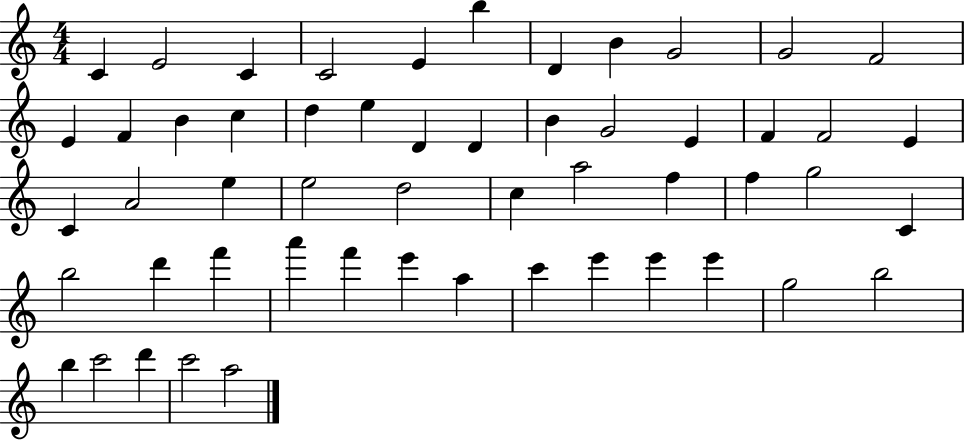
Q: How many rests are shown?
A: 0